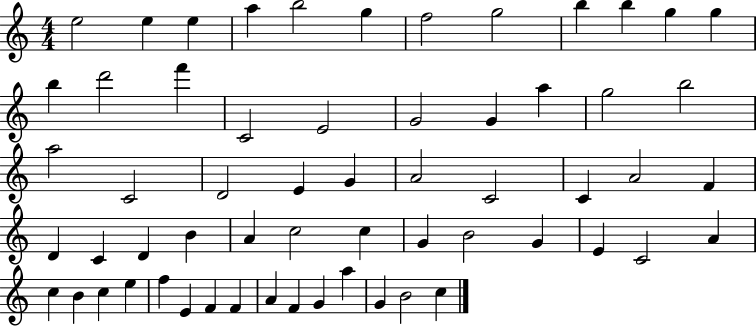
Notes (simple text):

E5/h E5/q E5/q A5/q B5/h G5/q F5/h G5/h B5/q B5/q G5/q G5/q B5/q D6/h F6/q C4/h E4/h G4/h G4/q A5/q G5/h B5/h A5/h C4/h D4/h E4/q G4/q A4/h C4/h C4/q A4/h F4/q D4/q C4/q D4/q B4/q A4/q C5/h C5/q G4/q B4/h G4/q E4/q C4/h A4/q C5/q B4/q C5/q E5/q F5/q E4/q F4/q F4/q A4/q F4/q G4/q A5/q G4/q B4/h C5/q